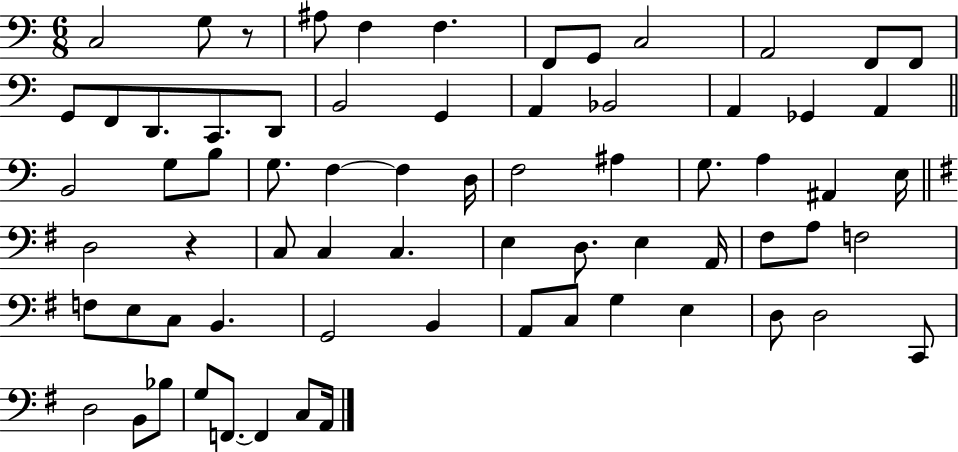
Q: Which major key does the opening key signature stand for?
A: C major